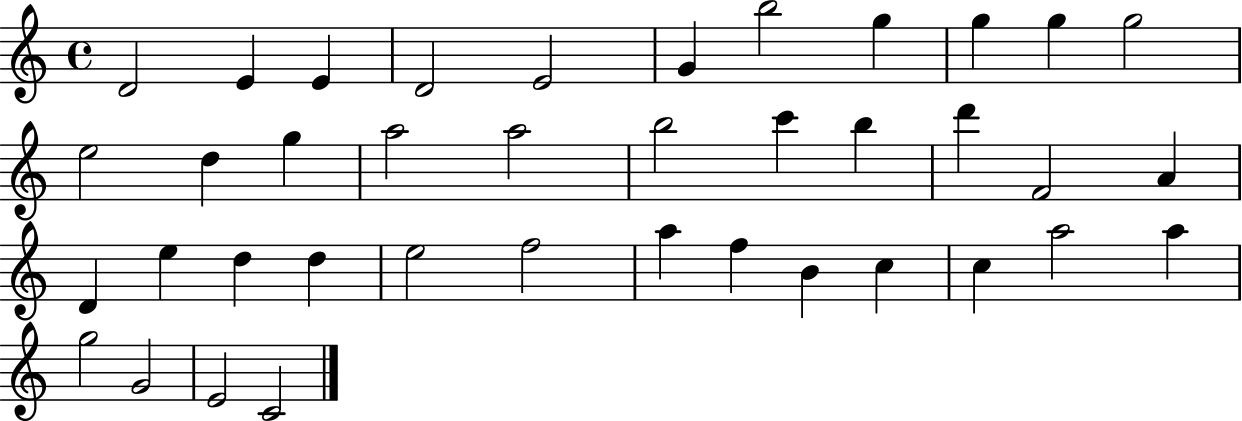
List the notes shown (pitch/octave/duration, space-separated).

D4/h E4/q E4/q D4/h E4/h G4/q B5/h G5/q G5/q G5/q G5/h E5/h D5/q G5/q A5/h A5/h B5/h C6/q B5/q D6/q F4/h A4/q D4/q E5/q D5/q D5/q E5/h F5/h A5/q F5/q B4/q C5/q C5/q A5/h A5/q G5/h G4/h E4/h C4/h